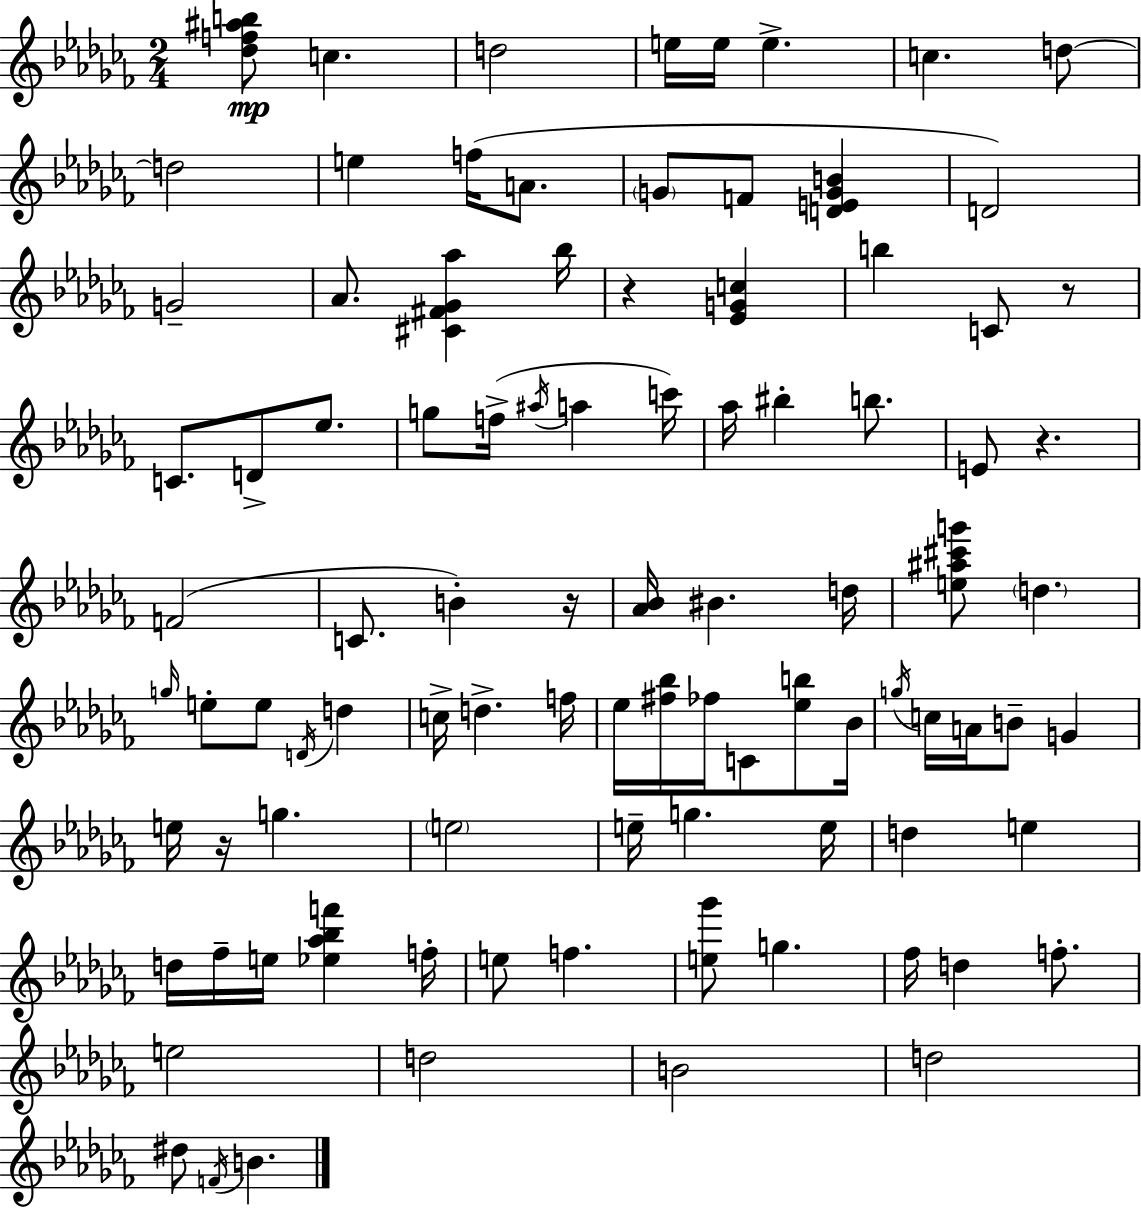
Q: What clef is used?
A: treble